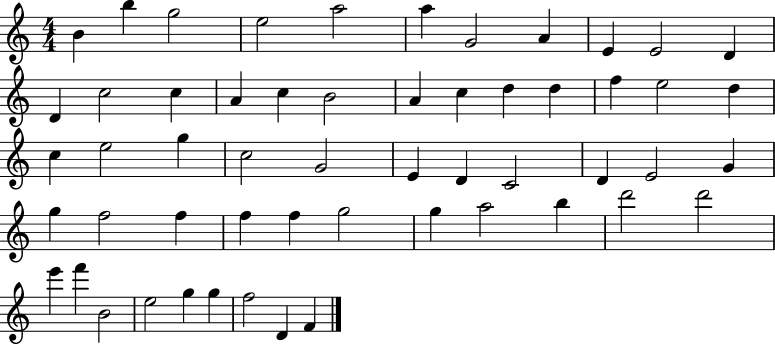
{
  \clef treble
  \numericTimeSignature
  \time 4/4
  \key c \major
  b'4 b''4 g''2 | e''2 a''2 | a''4 g'2 a'4 | e'4 e'2 d'4 | \break d'4 c''2 c''4 | a'4 c''4 b'2 | a'4 c''4 d''4 d''4 | f''4 e''2 d''4 | \break c''4 e''2 g''4 | c''2 g'2 | e'4 d'4 c'2 | d'4 e'2 g'4 | \break g''4 f''2 f''4 | f''4 f''4 g''2 | g''4 a''2 b''4 | d'''2 d'''2 | \break e'''4 f'''4 b'2 | e''2 g''4 g''4 | f''2 d'4 f'4 | \bar "|."
}